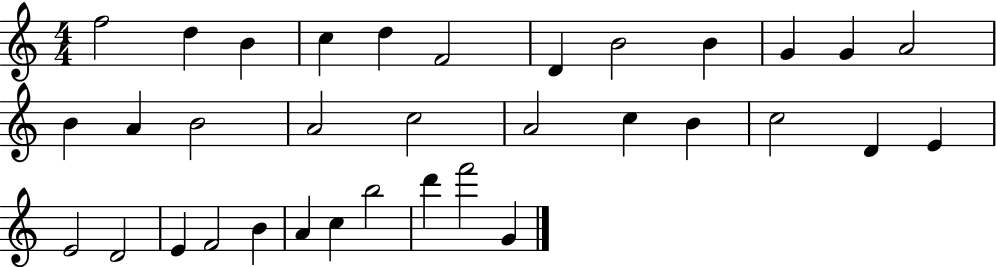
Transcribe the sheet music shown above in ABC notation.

X:1
T:
M:4/4
L:1/8
K:C
f4 d2 B2 | c2 d2 F4 | D2 B4 B2 | G2 G2 A4 |
B2 A2 B4 | A4 c4 | A4 c2 B2 | c4 D2 E2 |
E4 D4 | E2 F4 B2 | A2 c2 b4 | d'2 f'4 G2 |]